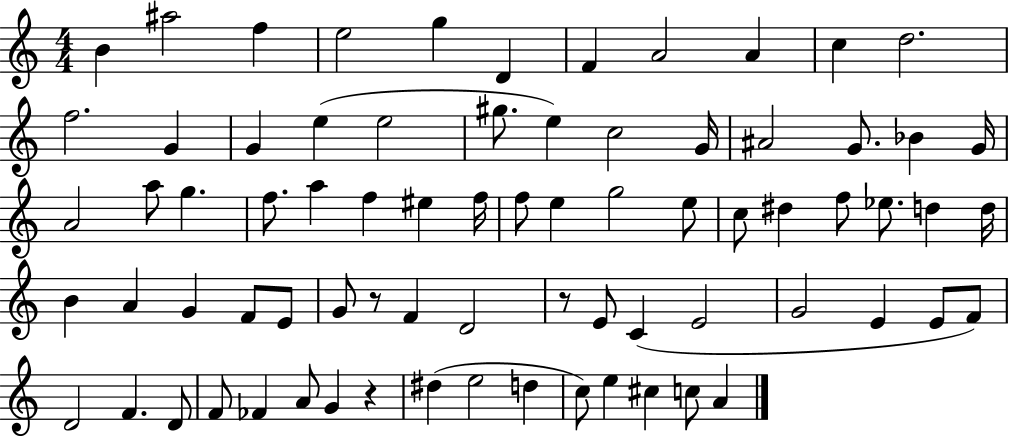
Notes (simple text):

B4/q A#5/h F5/q E5/h G5/q D4/q F4/q A4/h A4/q C5/q D5/h. F5/h. G4/q G4/q E5/q E5/h G#5/e. E5/q C5/h G4/s A#4/h G4/e. Bb4/q G4/s A4/h A5/e G5/q. F5/e. A5/q F5/q E#5/q F5/s F5/e E5/q G5/h E5/e C5/e D#5/q F5/e Eb5/e. D5/q D5/s B4/q A4/q G4/q F4/e E4/e G4/e R/e F4/q D4/h R/e E4/e C4/q E4/h G4/h E4/q E4/e F4/e D4/h F4/q. D4/e F4/e Fb4/q A4/e G4/q R/q D#5/q E5/h D5/q C5/e E5/q C#5/q C5/e A4/q